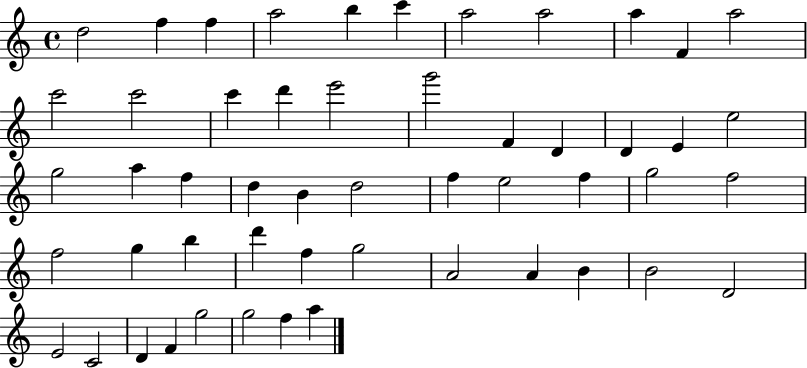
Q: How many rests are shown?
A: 0